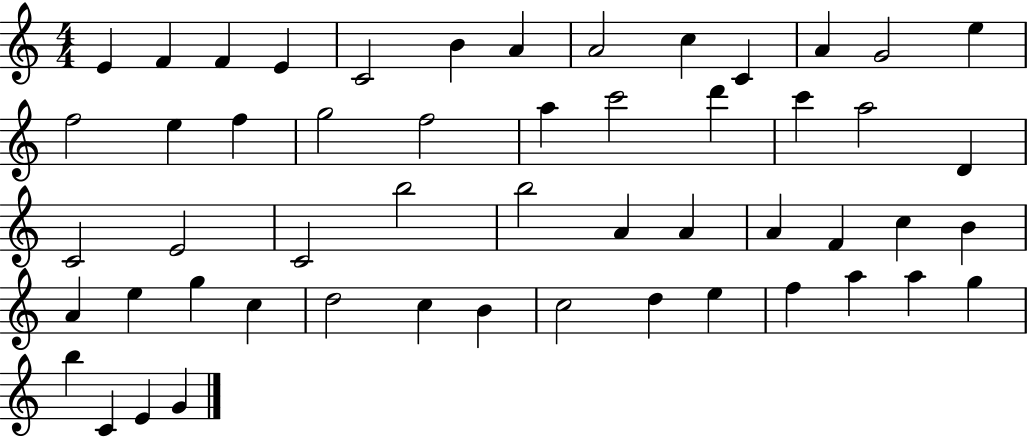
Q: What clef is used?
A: treble